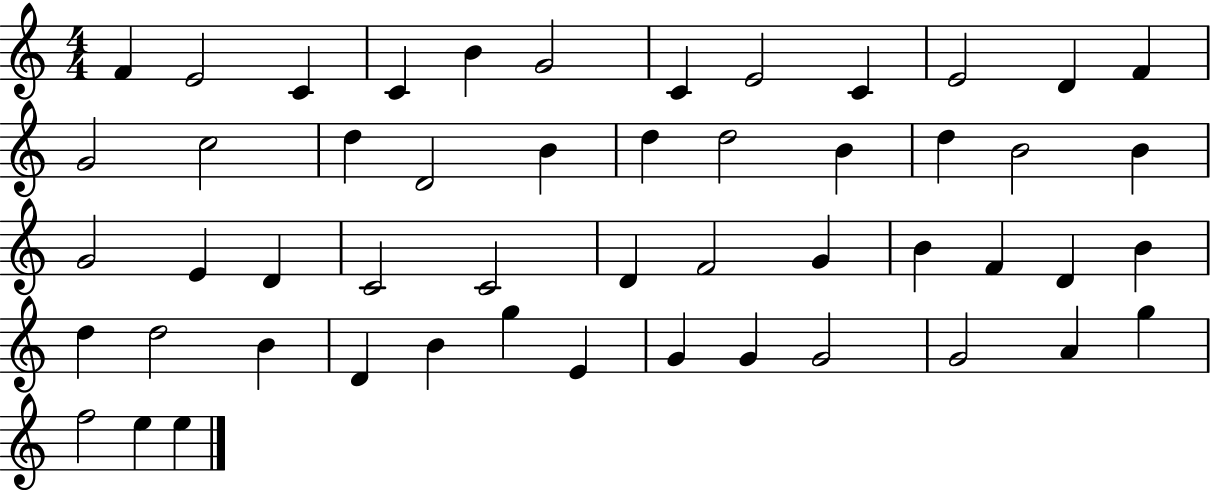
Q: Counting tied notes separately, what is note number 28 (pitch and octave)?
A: C4